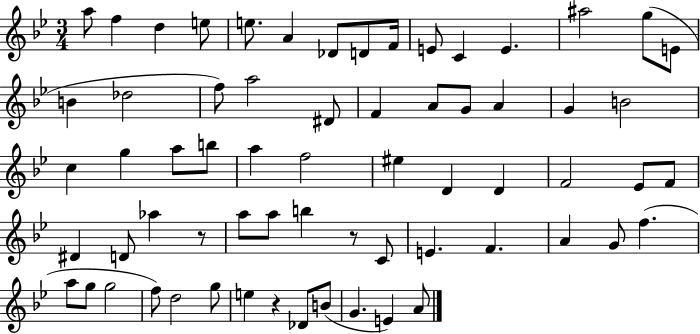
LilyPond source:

{
  \clef treble
  \numericTimeSignature
  \time 3/4
  \key bes \major
  a''8 f''4 d''4 e''8 | e''8. a'4 des'8 d'8 f'16 | e'8 c'4 e'4. | ais''2 g''8( e'8 | \break b'4 des''2 | f''8) a''2 dis'8 | f'4 a'8 g'8 a'4 | g'4 b'2 | \break c''4 g''4 a''8 b''8 | a''4 f''2 | eis''4 d'4 d'4 | f'2 ees'8 f'8 | \break dis'4 d'8 aes''4 r8 | a''8 a''8 b''4 r8 c'8 | e'4. f'4. | a'4 g'8 f''4.( | \break a''8 g''8 g''2 | f''8) d''2 g''8 | e''4 r4 des'8 b'8( | g'4. e'4) a'8 | \break \bar "|."
}